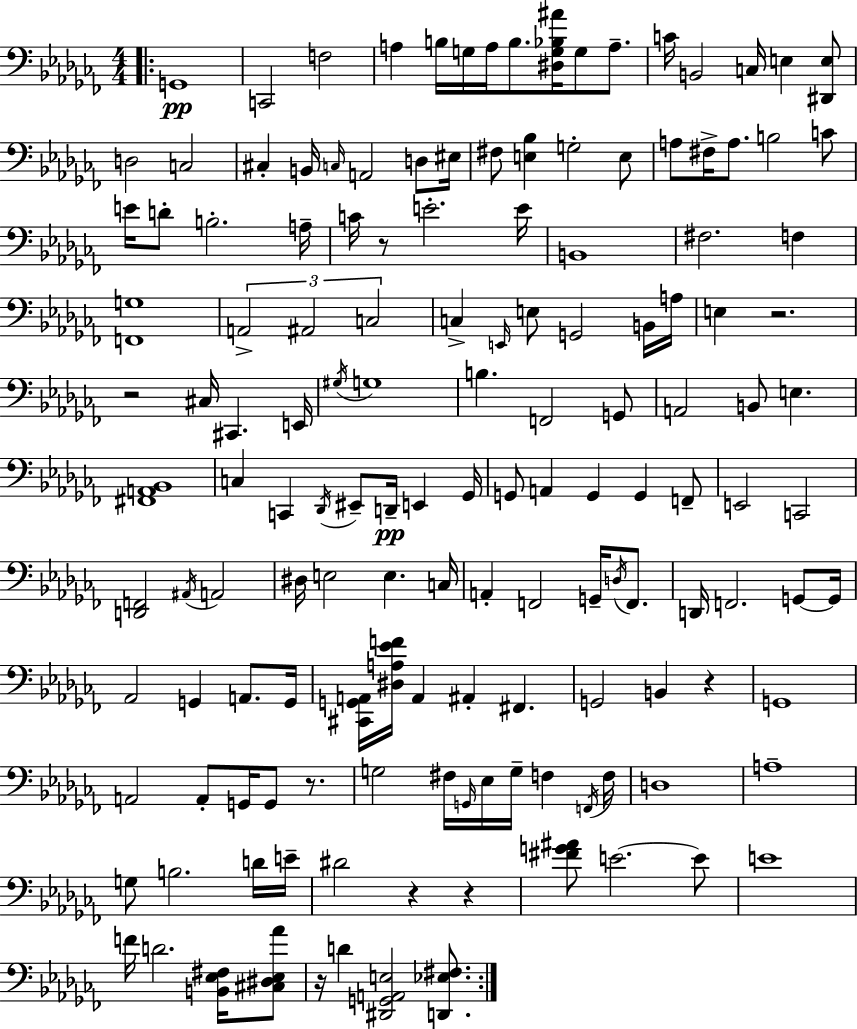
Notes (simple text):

G2/w C2/h F3/h A3/q B3/s G3/s A3/s B3/e. [D#3,G3,Bb3,A#4]/s G3/e A3/e. C4/s B2/h C3/s E3/q [D#2,E3]/e D3/h C3/h C#3/q B2/s {C3/s} A2/h D3/e E#3/s F#3/e [E3,Bb3]/q G3/h E3/e A3/e F#3/s A3/e. B3/h C4/e E4/s D4/e B3/h. A3/s C4/s R/e E4/h. E4/s B2/w F#3/h. F3/q [F2,G3]/w 3(A2/h A#2/h C3/h) C3/q {E2/s} E3/e G2/h B2/s A3/s E3/q R/h. R/h C#3/s C#2/q. E2/s {G#3/s} G3/w B3/q. F2/h G2/e A2/h B2/e E3/q. [F#2,A2,Bb2]/w C3/q C2/q {Db2/s} E#2/e D2/s E2/q Gb2/s G2/e A2/q G2/q G2/q F2/e E2/h C2/h [D2,F2]/h {A#2/s} A2/h D#3/s E3/h E3/q. C3/s A2/q F2/h G2/s {D3/s} F2/e. D2/s F2/h. G2/e G2/s Ab2/h G2/q A2/e. G2/s [C#2,G2,A2]/s [D#3,A3,Eb4,F4]/s A2/q A#2/q F#2/q. G2/h B2/q R/q G2/w A2/h A2/e G2/s G2/e R/e. G3/h F#3/s {G2/s} Eb3/s G3/s F3/q {F2/s} F3/s D3/w A3/w G3/e B3/h. D4/s E4/s D#4/h R/q R/q [F#4,G4,A#4]/e E4/h. E4/e E4/w F4/s D4/h. [B2,Eb3,F#3]/s [C#3,D#3,Eb3,Ab4]/e R/s D4/q [D#2,G2,A2,E3]/h [D2,Eb3,F#3]/e.